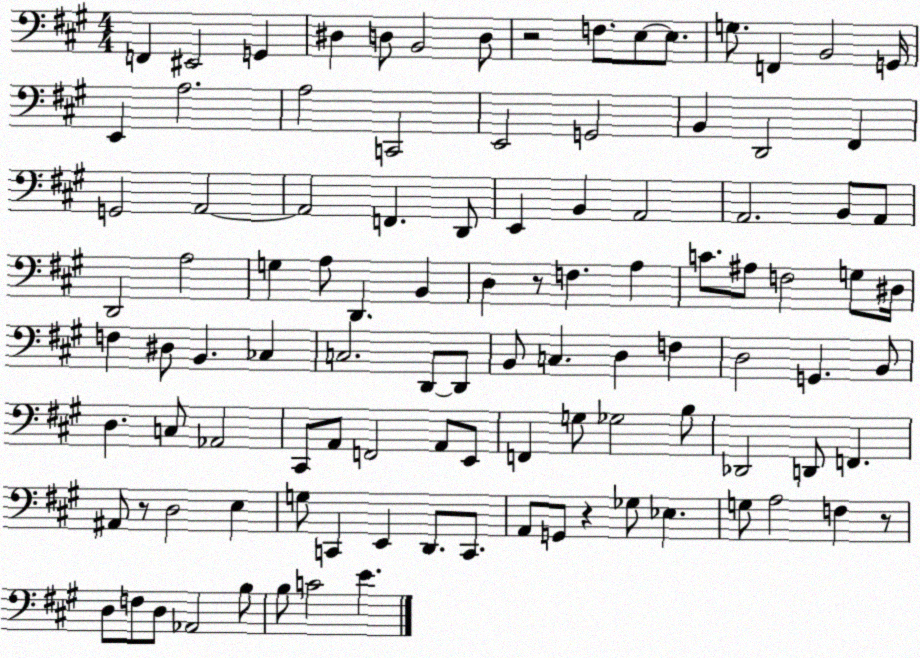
X:1
T:
M:4/4
L:1/8
K:A clef=bass
=F,,2 ^E,,4 =G,,2 | ^D,2 =D, B,,4 =D, | z4 =F,3/2 E,- E,3/2 | =G,3/2 =F,,2 B,,4 =G,,/2 |
E,,2 A,6 | A,4 =C,,4 | E,,4 =G,,4 | B,,2 D,,4 F,,2 |
=G,,4 A,,4- | A,,4 =F,,3 D,, | E,,2 B,,2 A,,4 | A,,6 B,, A,, |
D,,4 A,4 | =G,2 A, D,,3 B,,2 | D,2 z =F,3 A,2 | =C3/2 ^A, =F,4 =G, ^D,/2 |
=F,2 ^D, B,,3 _C,2 | =C,6 D,,- D,, | B,, =C,3 D,2 =F,2 | D,4 =G,,3 B,, |
D,3 =C, _A,,4 | C,, A,, =F,,4 A,, E,, | =F,,2 =G, _G,4 B, | _D,,4 =D,, =F,,3 |
^A,, z D,4 E,2 | =G, =C,,2 E,,2 D,,3/2 =C,,3/2 | A,, =G,, z2 _G, _E,3 | =G, A,4 =F,2 z |
D, =F, D, _A,,4 B, | B, =C4 E3 |]